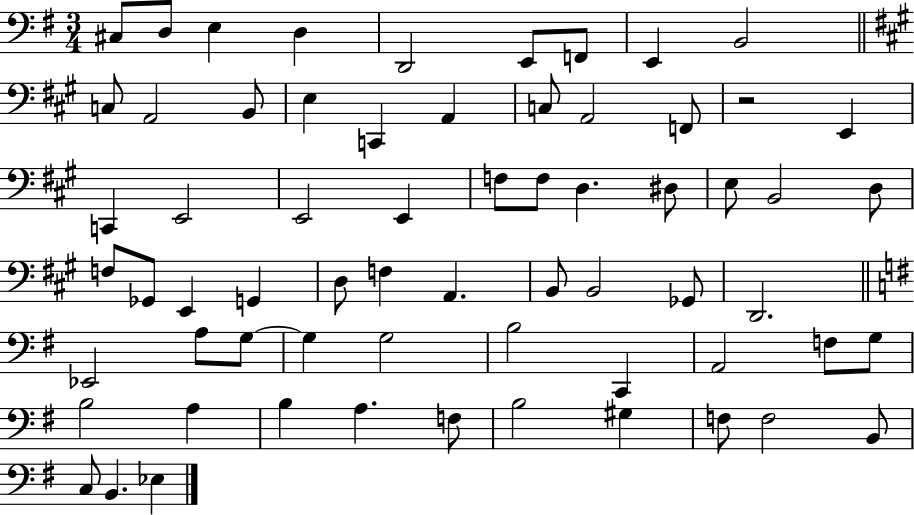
{
  \clef bass
  \numericTimeSignature
  \time 3/4
  \key g \major
  cis8 d8 e4 d4 | d,2 e,8 f,8 | e,4 b,2 | \bar "||" \break \key a \major c8 a,2 b,8 | e4 c,4 a,4 | c8 a,2 f,8 | r2 e,4 | \break c,4 e,2 | e,2 e,4 | f8 f8 d4. dis8 | e8 b,2 d8 | \break f8 ges,8 e,4 g,4 | d8 f4 a,4. | b,8 b,2 ges,8 | d,2. | \break \bar "||" \break \key g \major ees,2 a8 g8~ | g4 g2 | b2 c,4 | a,2 f8 g8 | \break b2 a4 | b4 a4. f8 | b2 gis4 | f8 f2 b,8 | \break c8 b,4. ees4 | \bar "|."
}